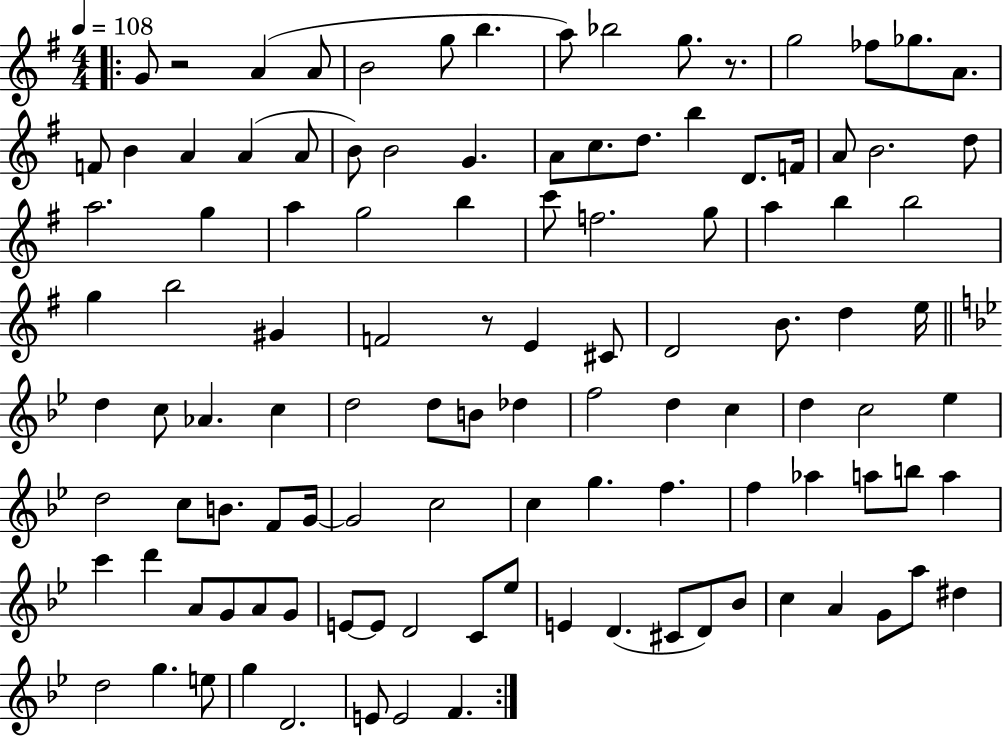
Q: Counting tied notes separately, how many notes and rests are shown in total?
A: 112